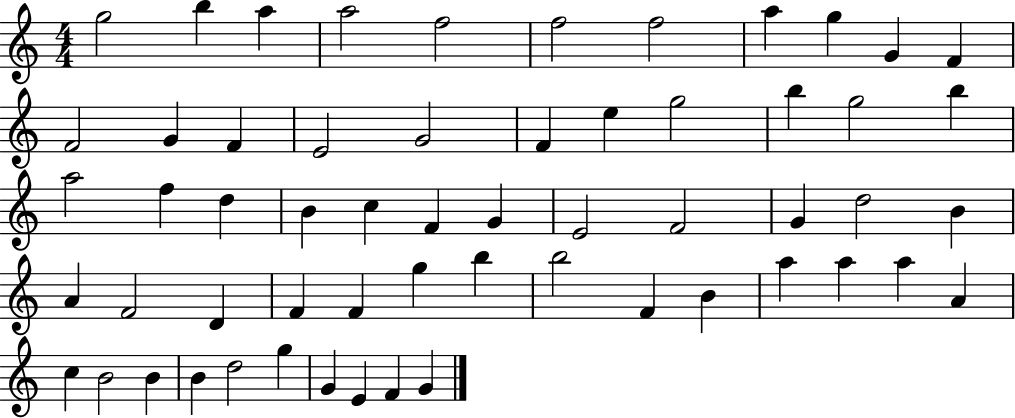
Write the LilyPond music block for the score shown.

{
  \clef treble
  \numericTimeSignature
  \time 4/4
  \key c \major
  g''2 b''4 a''4 | a''2 f''2 | f''2 f''2 | a''4 g''4 g'4 f'4 | \break f'2 g'4 f'4 | e'2 g'2 | f'4 e''4 g''2 | b''4 g''2 b''4 | \break a''2 f''4 d''4 | b'4 c''4 f'4 g'4 | e'2 f'2 | g'4 d''2 b'4 | \break a'4 f'2 d'4 | f'4 f'4 g''4 b''4 | b''2 f'4 b'4 | a''4 a''4 a''4 a'4 | \break c''4 b'2 b'4 | b'4 d''2 g''4 | g'4 e'4 f'4 g'4 | \bar "|."
}